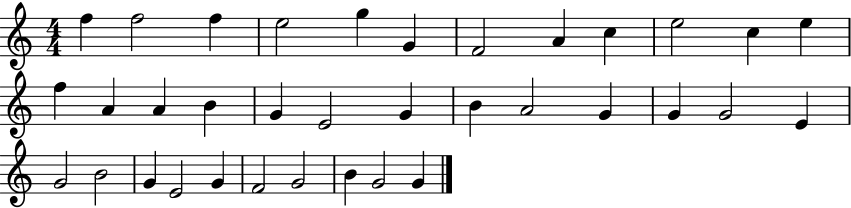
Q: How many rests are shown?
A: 0